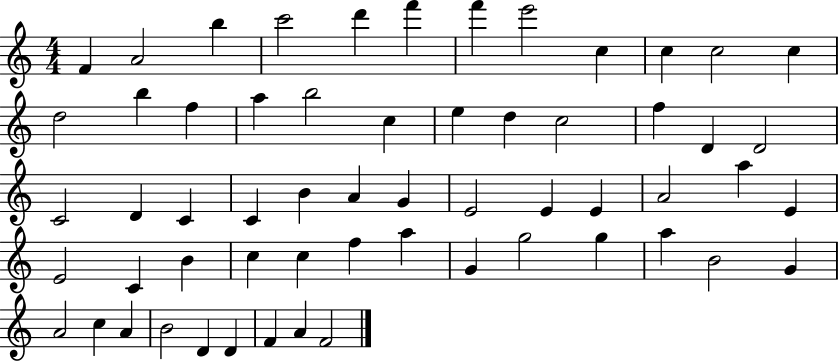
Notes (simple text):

F4/q A4/h B5/q C6/h D6/q F6/q F6/q E6/h C5/q C5/q C5/h C5/q D5/h B5/q F5/q A5/q B5/h C5/q E5/q D5/q C5/h F5/q D4/q D4/h C4/h D4/q C4/q C4/q B4/q A4/q G4/q E4/h E4/q E4/q A4/h A5/q E4/q E4/h C4/q B4/q C5/q C5/q F5/q A5/q G4/q G5/h G5/q A5/q B4/h G4/q A4/h C5/q A4/q B4/h D4/q D4/q F4/q A4/q F4/h